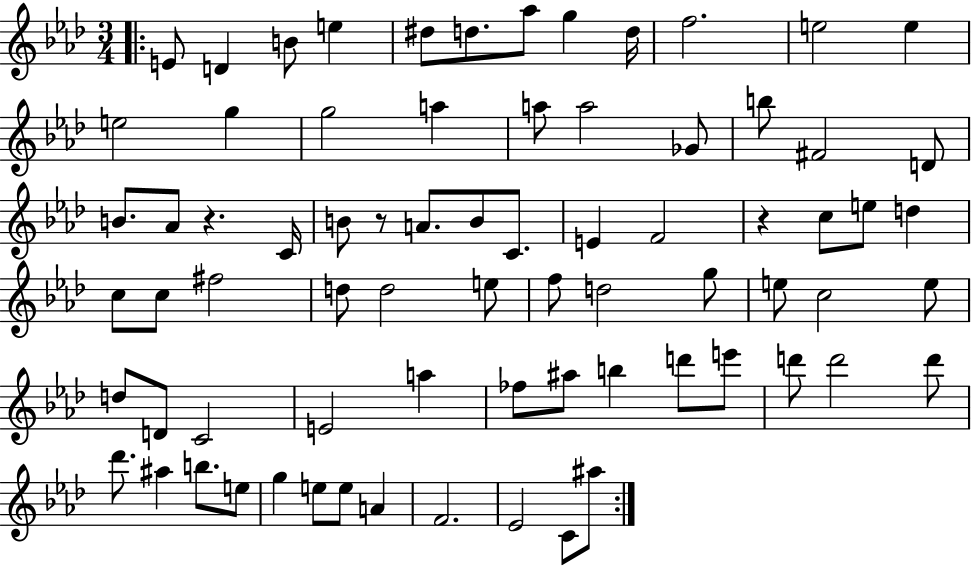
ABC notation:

X:1
T:
M:3/4
L:1/8
K:Ab
|: =E =D2 =B =e2 | ^d =d3/2 a g2 =d/2 | f6 | =e4 =e2 |
=e4 g2 | g4 =a2 | =a =a4 _G | =b ^F4 =D |
=B3/2 A z3 C/2 | =B z =A3/2 =B C3/2 | =E2 F4 | z2 c =e =d2 |
c c ^f4 | =d =d4 =e | f =d4 g | =e c4 =e |
=d =D C4 | =E4 =a2 | _f ^a =b2 =d' =e' | =d' =d'4 =d' |
d'3/2 ^a2 =b3/2 =e | g2 =e =e =A2 | F6 | E4 C ^a :|